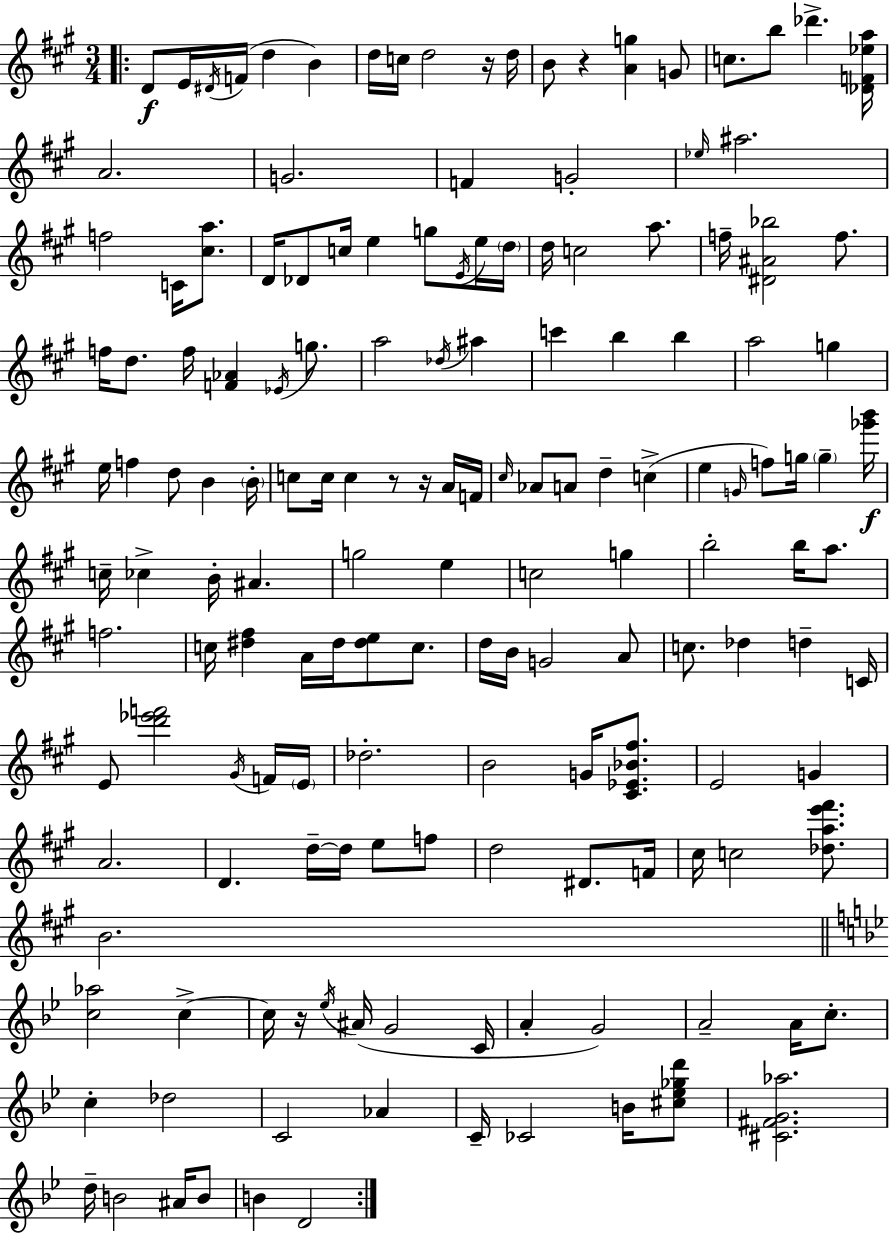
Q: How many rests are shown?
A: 5